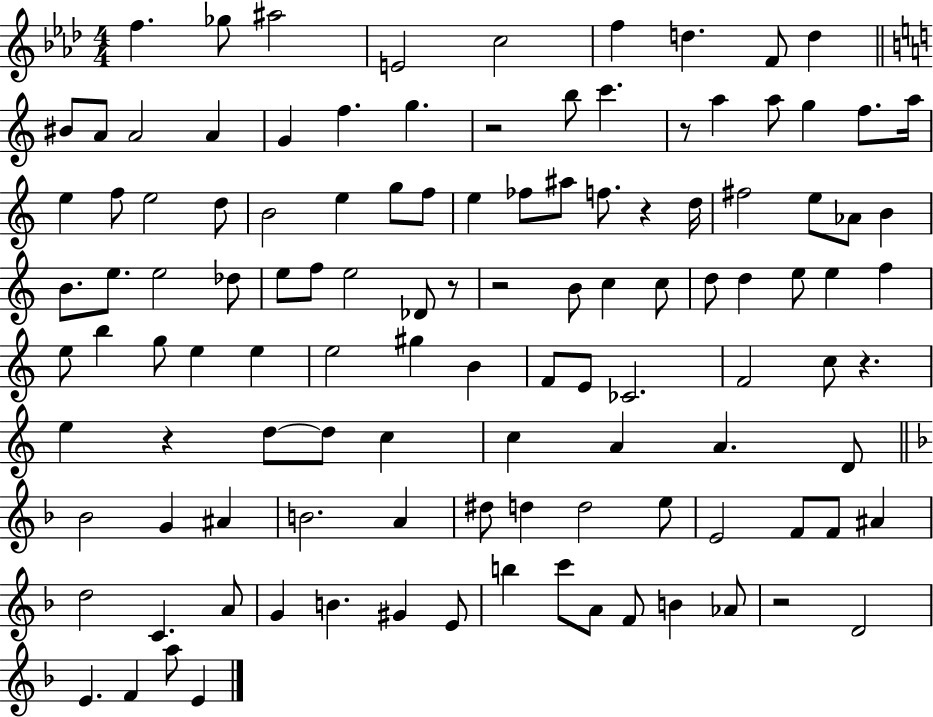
F5/q. Gb5/e A#5/h E4/h C5/h F5/q D5/q. F4/e D5/q B#4/e A4/e A4/h A4/q G4/q F5/q. G5/q. R/h B5/e C6/q. R/e A5/q A5/e G5/q F5/e. A5/s E5/q F5/e E5/h D5/e B4/h E5/q G5/e F5/e E5/q Fb5/e A#5/e F5/e. R/q D5/s F#5/h E5/e Ab4/e B4/q B4/e. E5/e. E5/h Db5/e E5/e F5/e E5/h Db4/e R/e R/h B4/e C5/q C5/e D5/e D5/q E5/e E5/q F5/q E5/e B5/q G5/e E5/q E5/q E5/h G#5/q B4/q F4/e E4/e Cb4/h. F4/h C5/e R/q. E5/q R/q D5/e D5/e C5/q C5/q A4/q A4/q. D4/e Bb4/h G4/q A#4/q B4/h. A4/q D#5/e D5/q D5/h E5/e E4/h F4/e F4/e A#4/q D5/h C4/q. A4/e G4/q B4/q. G#4/q E4/e B5/q C6/e A4/e F4/e B4/q Ab4/e R/h D4/h E4/q. F4/q A5/e E4/q